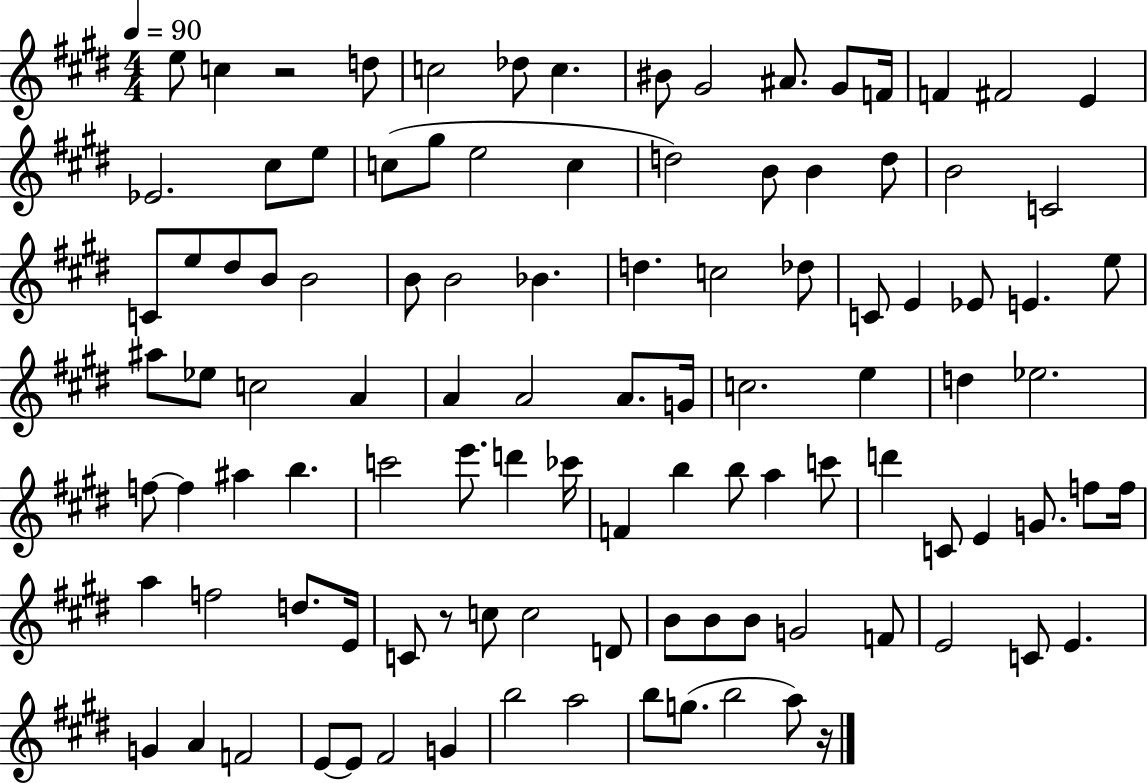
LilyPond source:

{
  \clef treble
  \numericTimeSignature
  \time 4/4
  \key e \major
  \tempo 4 = 90
  e''8 c''4 r2 d''8 | c''2 des''8 c''4. | bis'8 gis'2 ais'8. gis'8 f'16 | f'4 fis'2 e'4 | \break ees'2. cis''8 e''8 | c''8( gis''8 e''2 c''4 | d''2) b'8 b'4 d''8 | b'2 c'2 | \break c'8 e''8 dis''8 b'8 b'2 | b'8 b'2 bes'4. | d''4. c''2 des''8 | c'8 e'4 ees'8 e'4. e''8 | \break ais''8 ees''8 c''2 a'4 | a'4 a'2 a'8. g'16 | c''2. e''4 | d''4 ees''2. | \break f''8~ f''4 ais''4 b''4. | c'''2 e'''8. d'''4 ces'''16 | f'4 b''4 b''8 a''4 c'''8 | d'''4 c'8 e'4 g'8. f''8 f''16 | \break a''4 f''2 d''8. e'16 | c'8 r8 c''8 c''2 d'8 | b'8 b'8 b'8 g'2 f'8 | e'2 c'8 e'4. | \break g'4 a'4 f'2 | e'8~ e'8 fis'2 g'4 | b''2 a''2 | b''8 g''8.( b''2 a''8) r16 | \break \bar "|."
}